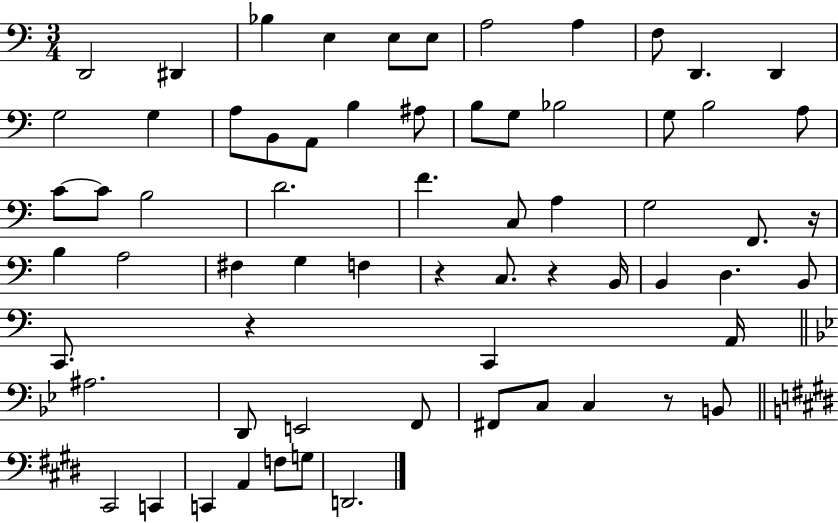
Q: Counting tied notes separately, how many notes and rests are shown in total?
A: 66